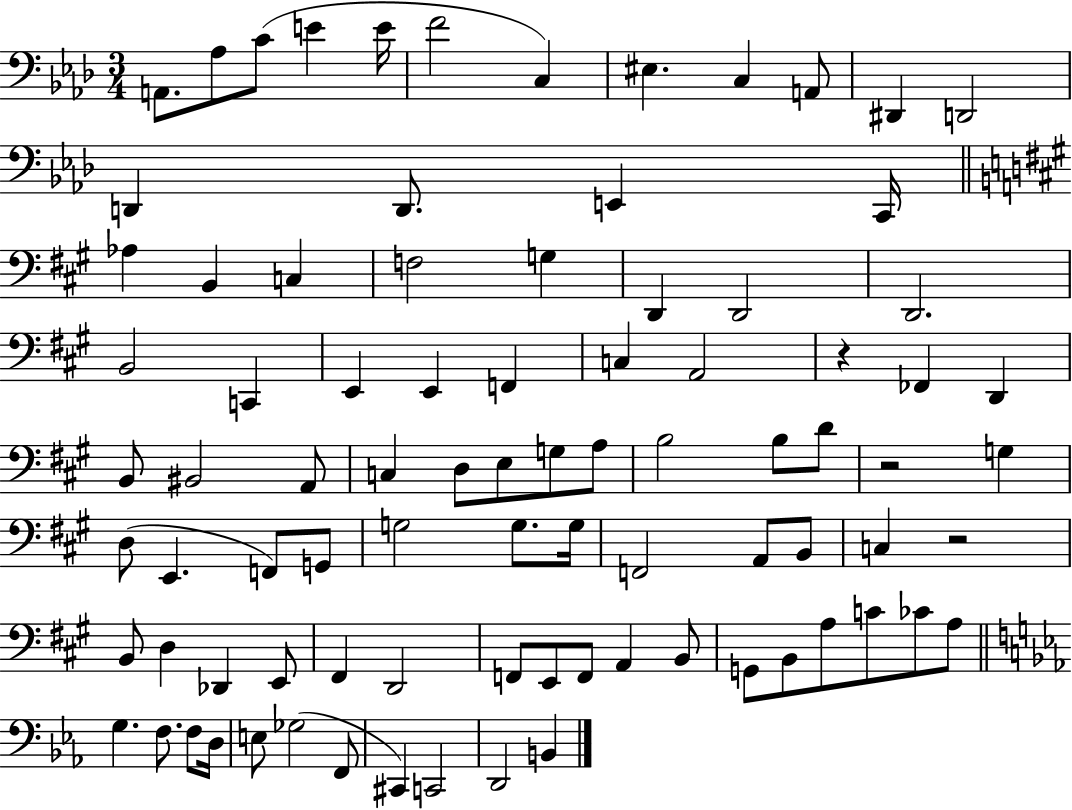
{
  \clef bass
  \numericTimeSignature
  \time 3/4
  \key aes \major
  a,8. aes8 c'8( e'4 e'16 | f'2 c4) | eis4. c4 a,8 | dis,4 d,2 | \break d,4 d,8. e,4 c,16 | \bar "||" \break \key a \major aes4 b,4 c4 | f2 g4 | d,4 d,2 | d,2. | \break b,2 c,4 | e,4 e,4 f,4 | c4 a,2 | r4 fes,4 d,4 | \break b,8 bis,2 a,8 | c4 d8 e8 g8 a8 | b2 b8 d'8 | r2 g4 | \break d8( e,4. f,8) g,8 | g2 g8. g16 | f,2 a,8 b,8 | c4 r2 | \break b,8 d4 des,4 e,8 | fis,4 d,2 | f,8 e,8 f,8 a,4 b,8 | g,8 b,8 a8 c'8 ces'8 a8 | \break \bar "||" \break \key c \minor g4. f8. f8 d16 | e8 ges2( f,8 | cis,4) c,2 | d,2 b,4 | \break \bar "|."
}